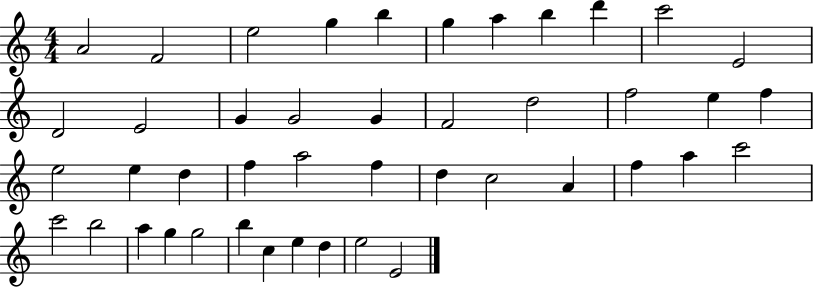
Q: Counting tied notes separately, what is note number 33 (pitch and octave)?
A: C6